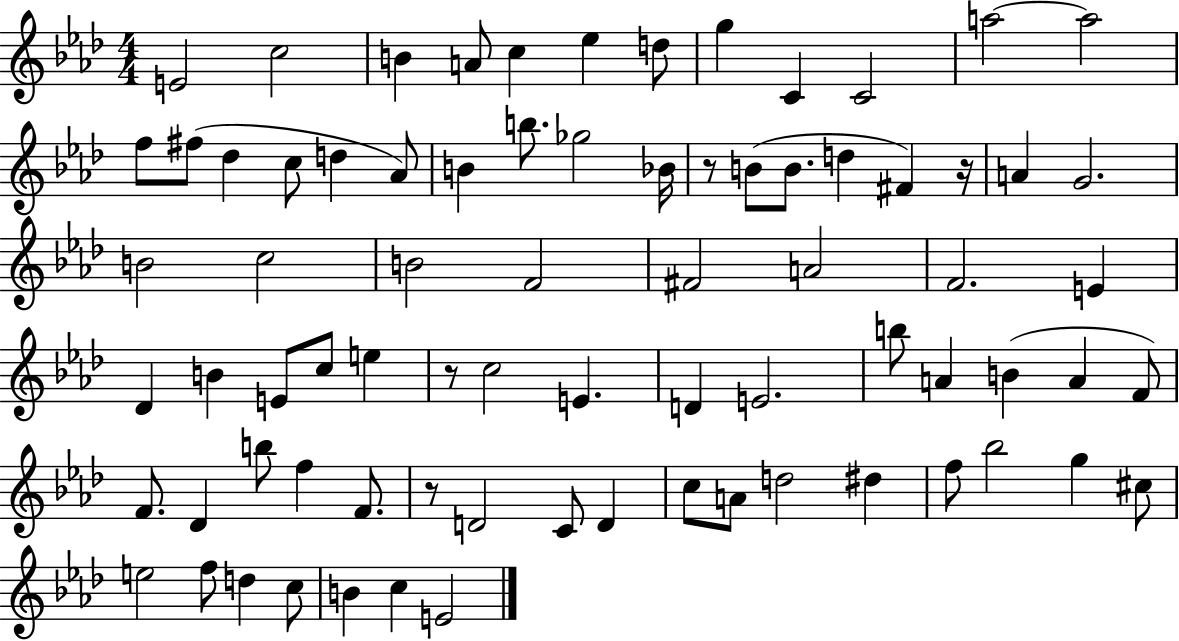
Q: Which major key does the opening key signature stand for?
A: Ab major